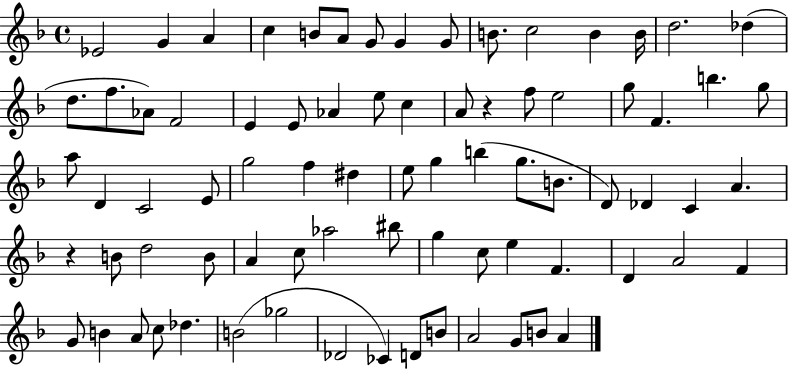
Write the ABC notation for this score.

X:1
T:
M:C
L:1/8
K:F
_E4 G2 A2 | c2 =B A G G2 G | =B3/2 c4 =B2 =B/2 | d6 (_d2 |
d3/2 f3/2 _A) F4 | E2 E _A2 e c2 | A z2 f e4 | g F3 =b3 g |
a D2 C4 E | g4 f2 ^d2 | e g2 (=b2 g3/2 =B3/2 | D) _D2 C2 A3 |
z2 =B d4 =B | A2 c _a4 ^b | g2 c e2 F3 | D2 A4 F2 |
G =B2 A c _d3 | (=B4 _g4 | _D4 _C2) =D =B | A4 G =B A2 |]